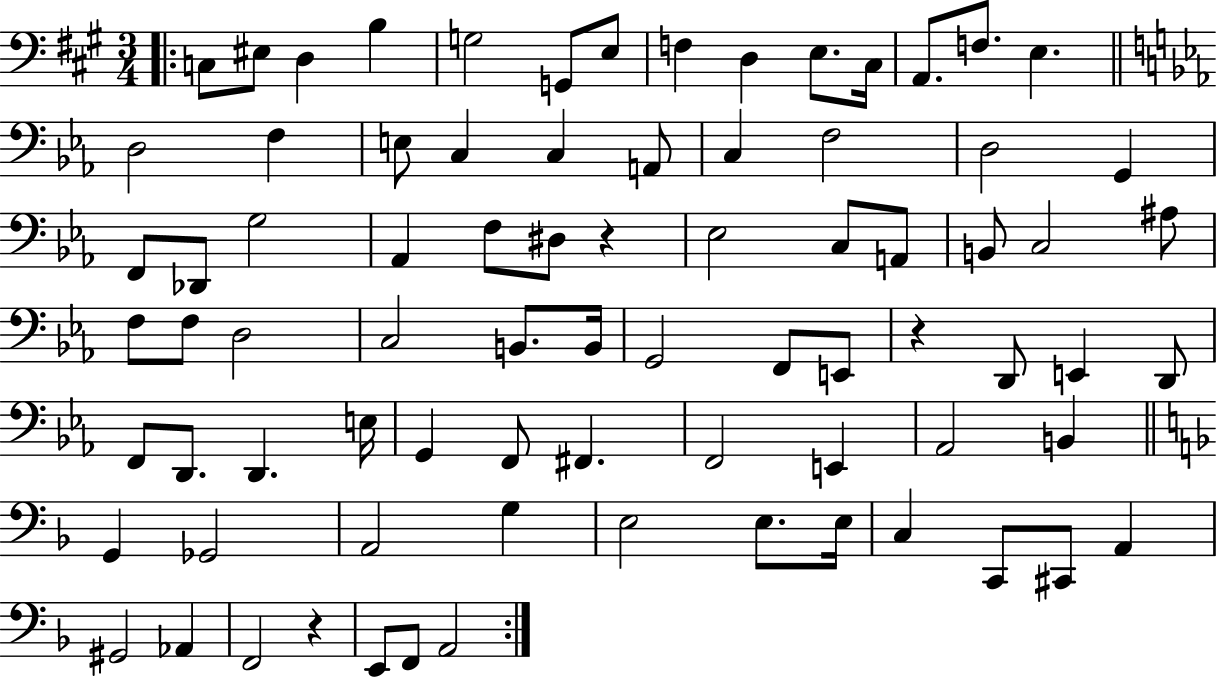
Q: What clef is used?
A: bass